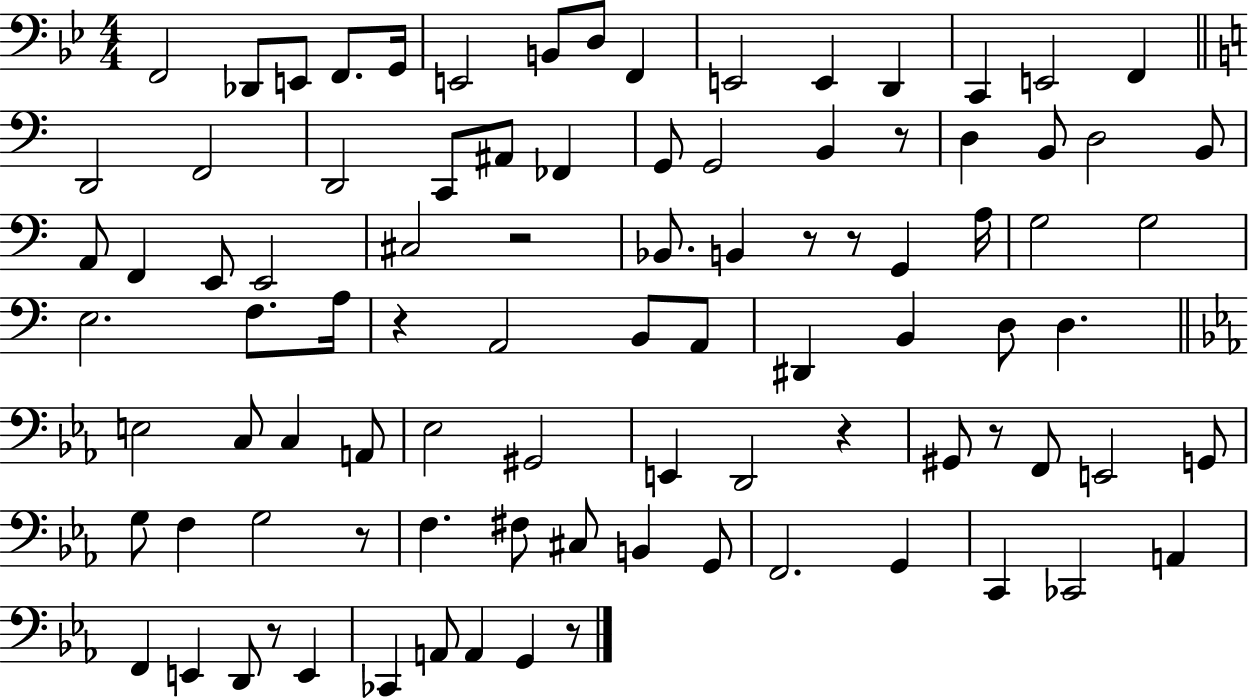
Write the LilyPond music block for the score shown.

{
  \clef bass
  \numericTimeSignature
  \time 4/4
  \key bes \major
  f,2 des,8 e,8 f,8. g,16 | e,2 b,8 d8 f,4 | e,2 e,4 d,4 | c,4 e,2 f,4 | \break \bar "||" \break \key a \minor d,2 f,2 | d,2 c,8 ais,8 fes,4 | g,8 g,2 b,4 r8 | d4 b,8 d2 b,8 | \break a,8 f,4 e,8 e,2 | cis2 r2 | bes,8. b,4 r8 r8 g,4 a16 | g2 g2 | \break e2. f8. a16 | r4 a,2 b,8 a,8 | dis,4 b,4 d8 d4. | \bar "||" \break \key ees \major e2 c8 c4 a,8 | ees2 gis,2 | e,4 d,2 r4 | gis,8 r8 f,8 e,2 g,8 | \break g8 f4 g2 r8 | f4. fis8 cis8 b,4 g,8 | f,2. g,4 | c,4 ces,2 a,4 | \break f,4 e,4 d,8 r8 e,4 | ces,4 a,8 a,4 g,4 r8 | \bar "|."
}